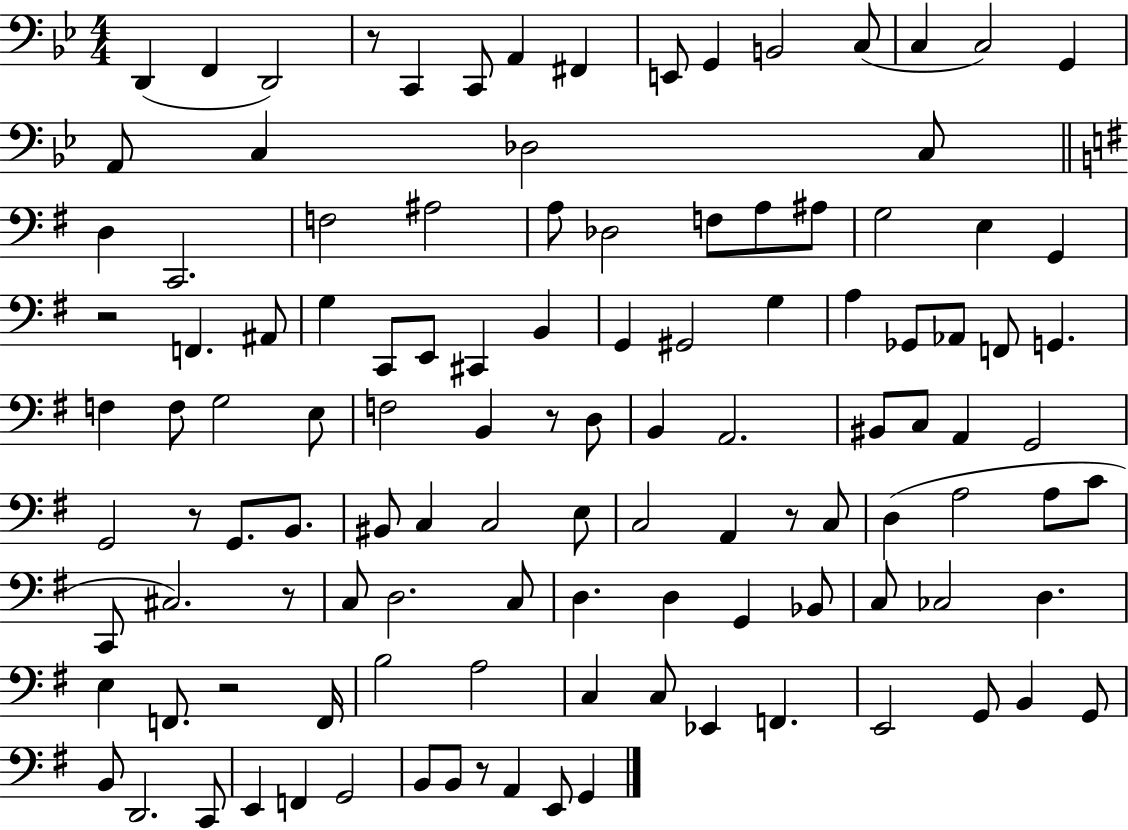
D2/q F2/q D2/h R/e C2/q C2/e A2/q F#2/q E2/e G2/q B2/h C3/e C3/q C3/h G2/q A2/e C3/q Db3/h C3/e D3/q C2/h. F3/h A#3/h A3/e Db3/h F3/e A3/e A#3/e G3/h E3/q G2/q R/h F2/q. A#2/e G3/q C2/e E2/e C#2/q B2/q G2/q G#2/h G3/q A3/q Gb2/e Ab2/e F2/e G2/q. F3/q F3/e G3/h E3/e F3/h B2/q R/e D3/e B2/q A2/h. B#2/e C3/e A2/q G2/h G2/h R/e G2/e. B2/e. B#2/e C3/q C3/h E3/e C3/h A2/q R/e C3/e D3/q A3/h A3/e C4/e C2/e C#3/h. R/e C3/e D3/h. C3/e D3/q. D3/q G2/q Bb2/e C3/e Cb3/h D3/q. E3/q F2/e. R/h F2/s B3/h A3/h C3/q C3/e Eb2/q F2/q. E2/h G2/e B2/q G2/e B2/e D2/h. C2/e E2/q F2/q G2/h B2/e B2/e R/e A2/q E2/e G2/q